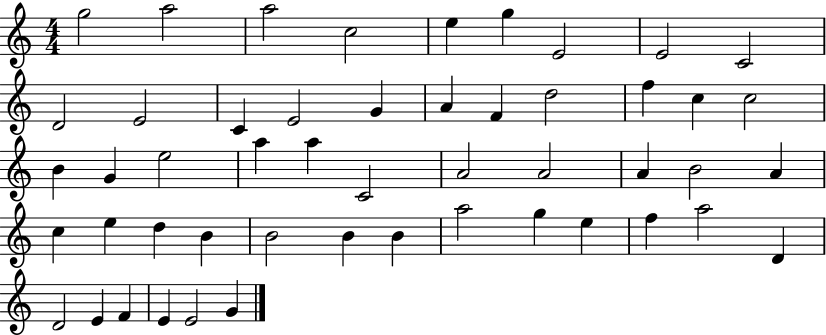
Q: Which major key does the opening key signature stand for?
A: C major